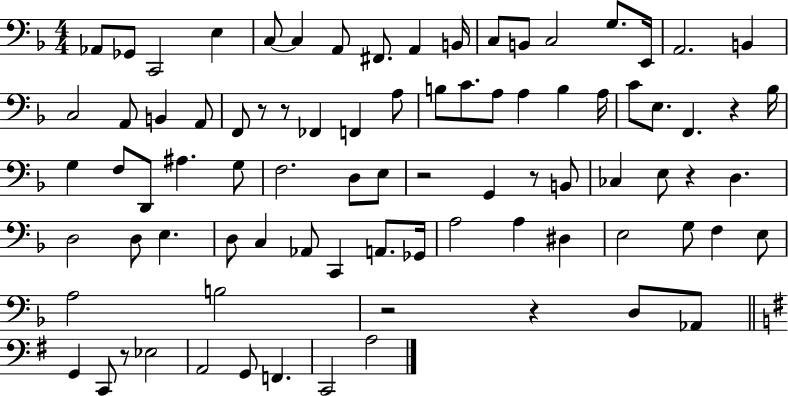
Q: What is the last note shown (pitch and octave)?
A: A3